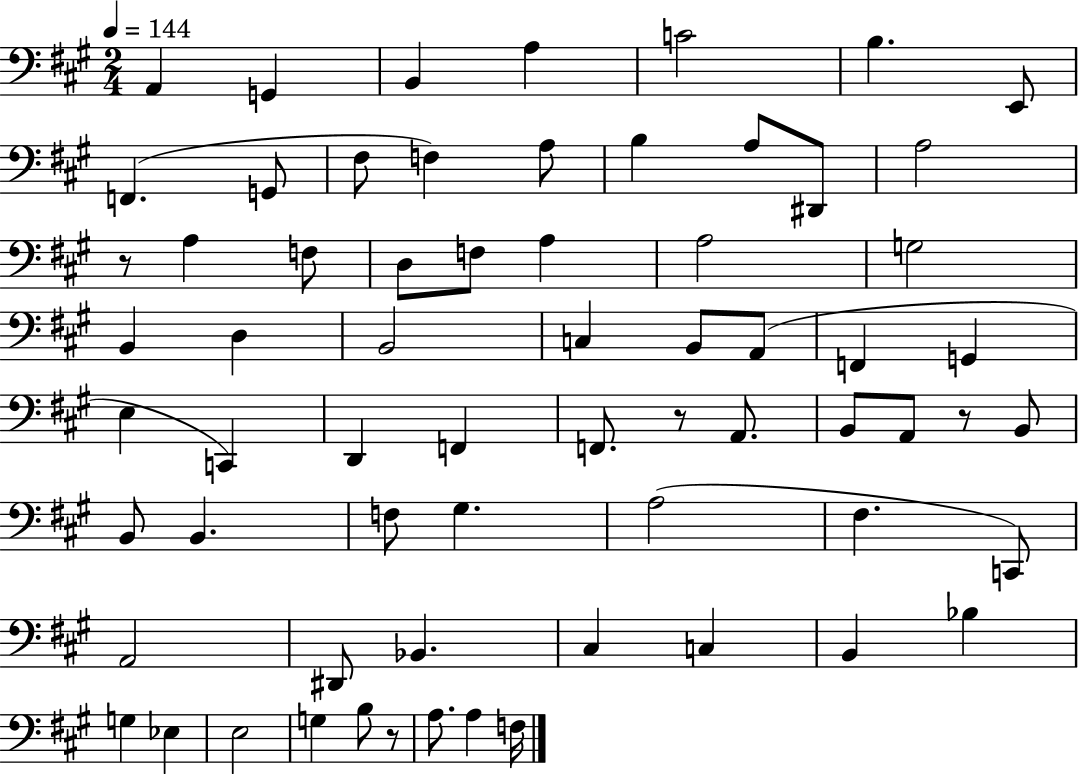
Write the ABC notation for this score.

X:1
T:
M:2/4
L:1/8
Q:1/4=144
K:A clef=bass
A,,2 =G,,2 | B,,2 A,2 | =C4 | B,3 E,, |
(=F,,3 =G,, | F, =F,2) A, | B,2 A, ^D,, | A,4 |
z A,2 =F, | D, =F, A,2 | A,4 | =G,4 |
B,,2 D,2 | B,,4 | =C,2 B,, (A,, | =F,,2 =G,,2 |
E,2 =C,,2) | D,,2 =F,,2 | =F,,3/2 z A,,3/2 | B,, A,, z B,, |
B,, B,,3 | =F, G,3 | (A,4 | F,3 =C,,) |
A,,4 | ^D,, _B,,3 | C,2 =C,2 | B,,2 _B,2 |
=G,2 _E,2 | E,4 | =G,2 B, z | A,3/2 A,2 =F,/2 |]